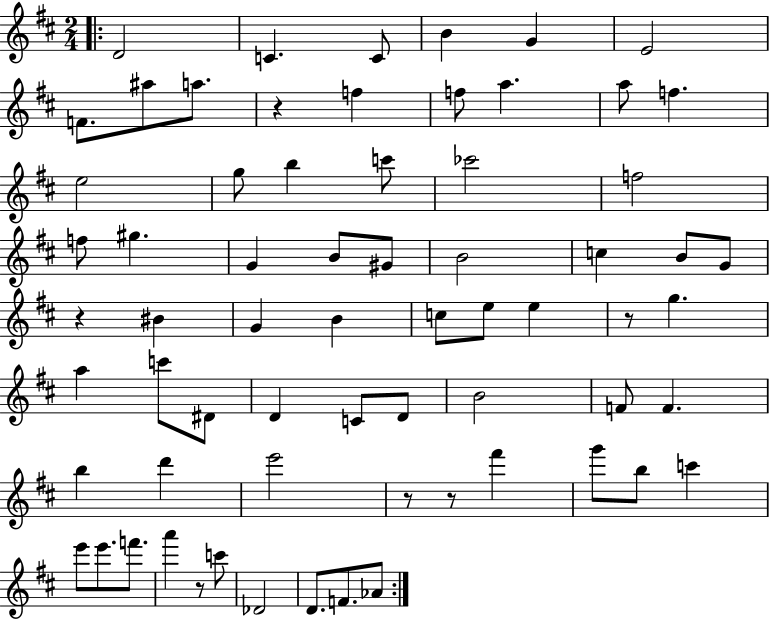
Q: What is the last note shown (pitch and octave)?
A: Ab4